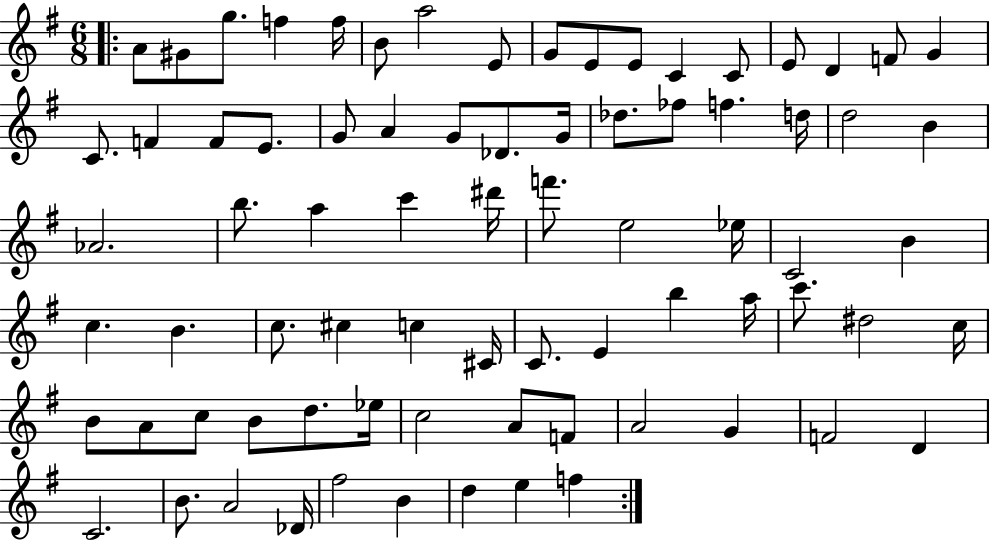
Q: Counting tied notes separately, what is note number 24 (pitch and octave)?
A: G4